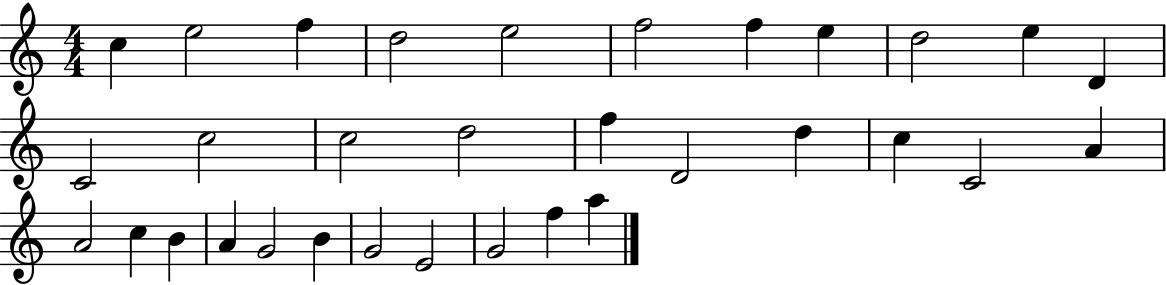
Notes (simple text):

C5/q E5/h F5/q D5/h E5/h F5/h F5/q E5/q D5/h E5/q D4/q C4/h C5/h C5/h D5/h F5/q D4/h D5/q C5/q C4/h A4/q A4/h C5/q B4/q A4/q G4/h B4/q G4/h E4/h G4/h F5/q A5/q